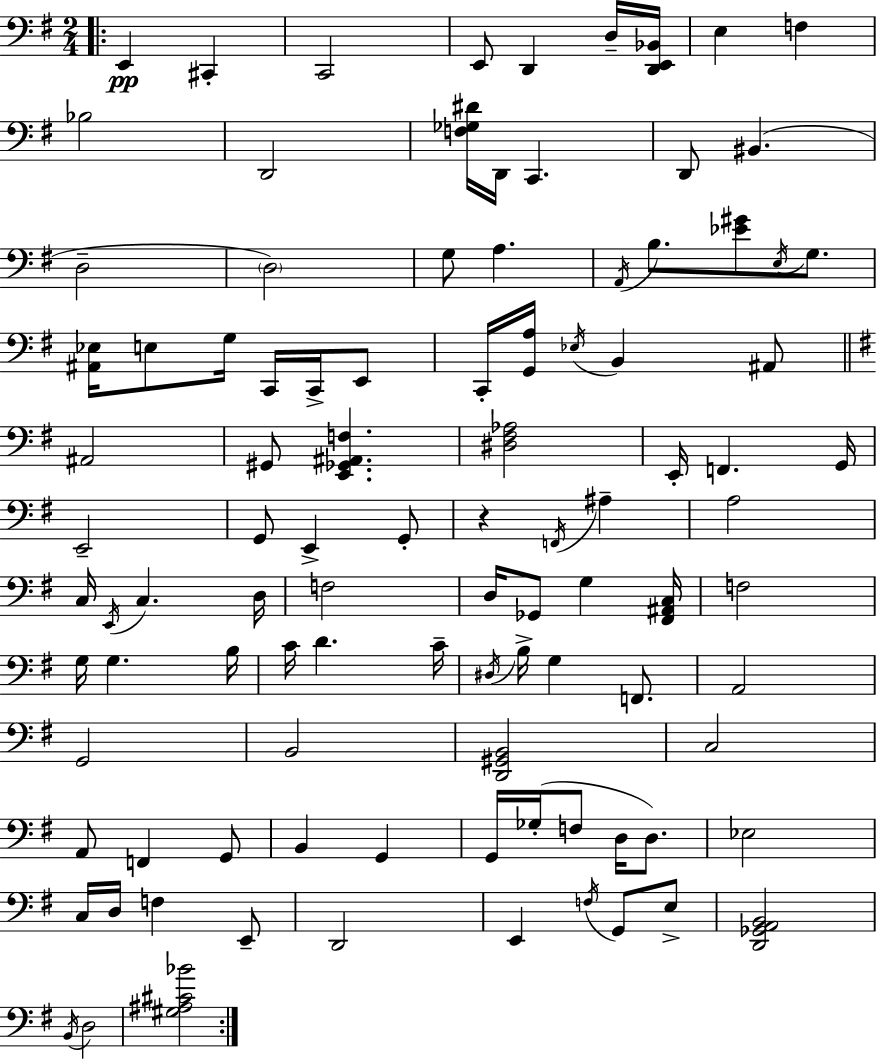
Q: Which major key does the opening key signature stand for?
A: G major